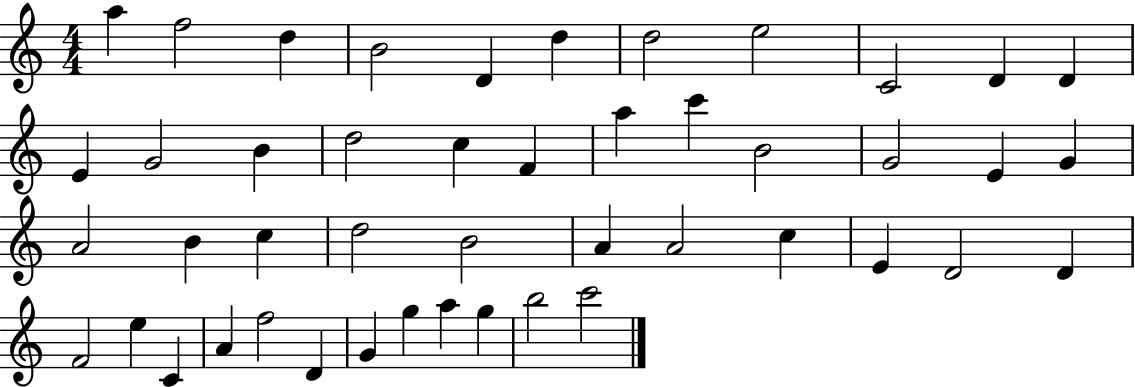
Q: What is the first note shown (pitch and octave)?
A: A5